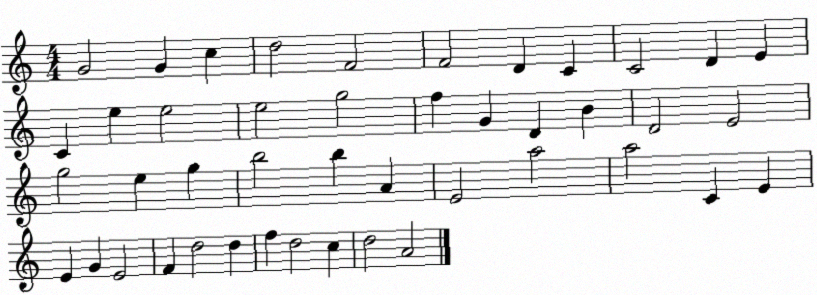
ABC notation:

X:1
T:
M:4/4
L:1/8
K:C
G4 G2 c2 | d4 F4 | F4 D2 C2 | C4 D2 E2 |
C2 e2 e4 | e4 g4 | f2 G2 D2 B2 | D4 E4 |
g4 e2 g2 | b4 b2 A2 | E4 a4 | a4 C2 E2 |
E2 G2 E4 | F2 d4 d2 | f2 d4 c2 | d4 A4 |]